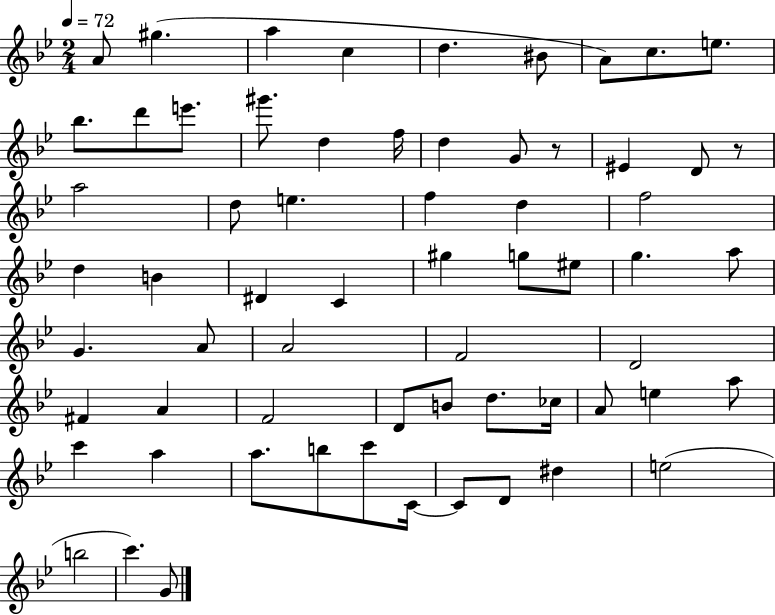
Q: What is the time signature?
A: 2/4